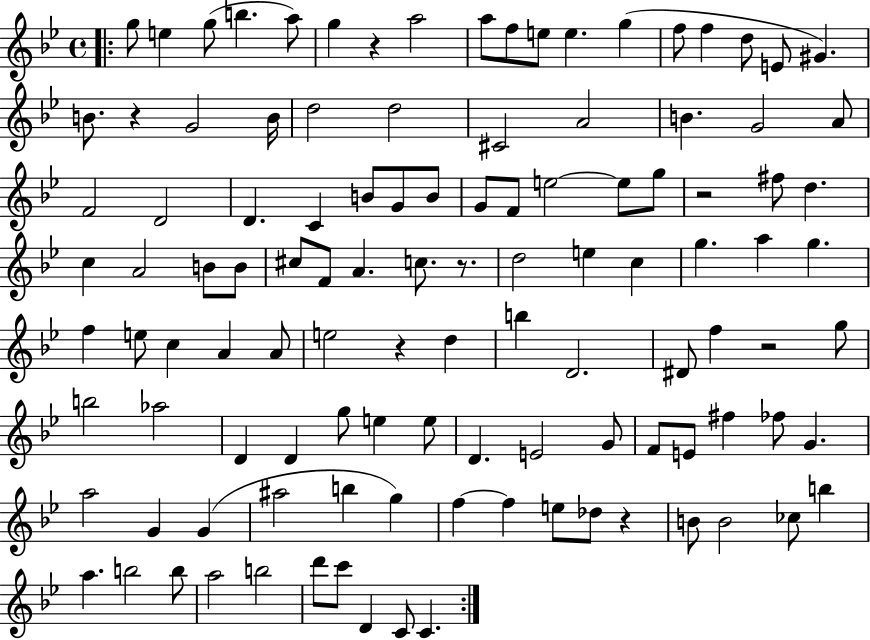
X:1
T:
M:C
L:1/8
K:Bb
|: g =e2 (g =b3 a) | g2 z2 a4 | a f =e =e3 (g2 | f f2 d =E ^G3) |
=B3/2 z2 G4 =B/2 | d4 d4 | ^C4 A4 | =B3 G4 A |
F4 D4 | D3 C2 =B G =B | G F =e4- =e g | z4 ^f d3 |
c2 A4 =B =B | ^c F A3 =c3/2 z3/2 | d4 =e2 c2 | g3 a2 g3 |
f2 =e c2 A2 A | =e4 z2 d2 | =b2 D6 | ^D f2 z4 g |
=b4 _a4 | D2 D2 g =e2 =e | D3 =E4 G | F =E ^f2 _f G3 |
a4 G2 (G2 | ^a4 =b2 g2) | f2- f2 =e _d z2 | =B =B4 _c =b2 |
a3 =b4 =b | a4 =b4 | d' c' D2 C C3 :|